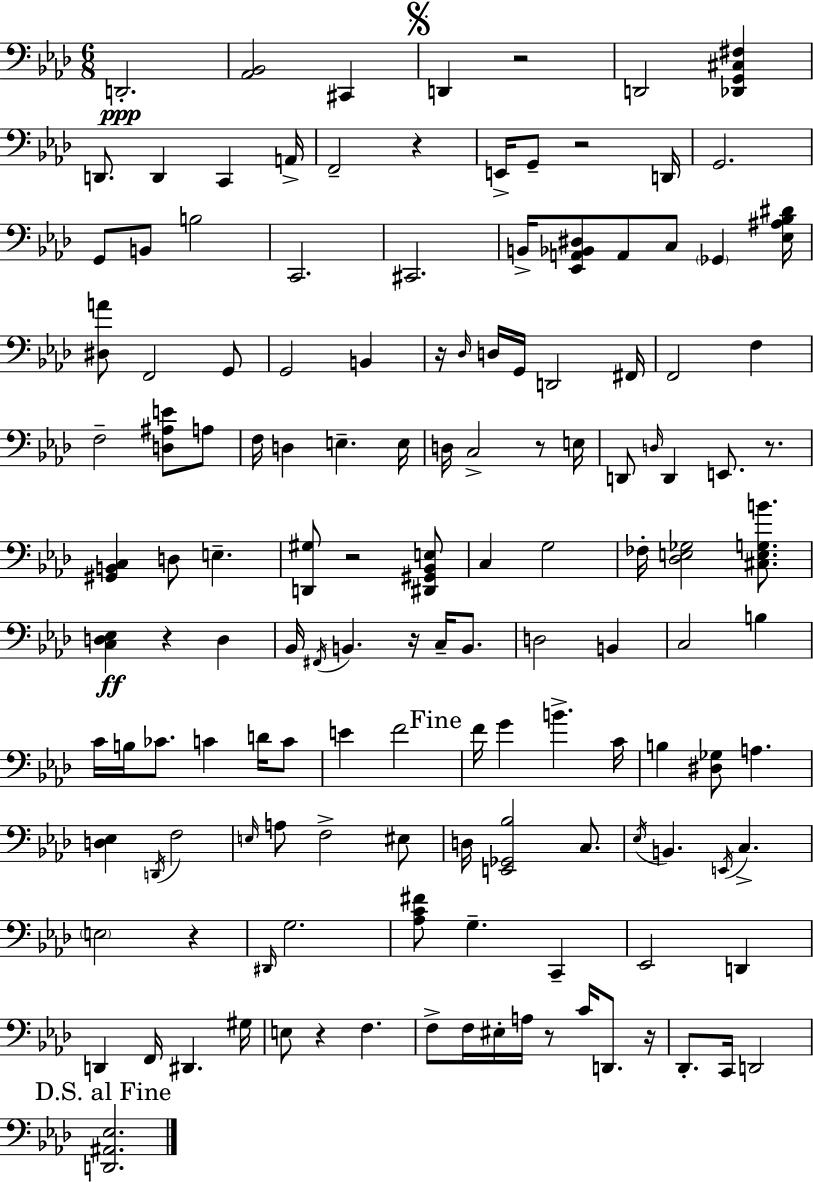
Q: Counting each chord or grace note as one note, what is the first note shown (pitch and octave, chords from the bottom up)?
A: D2